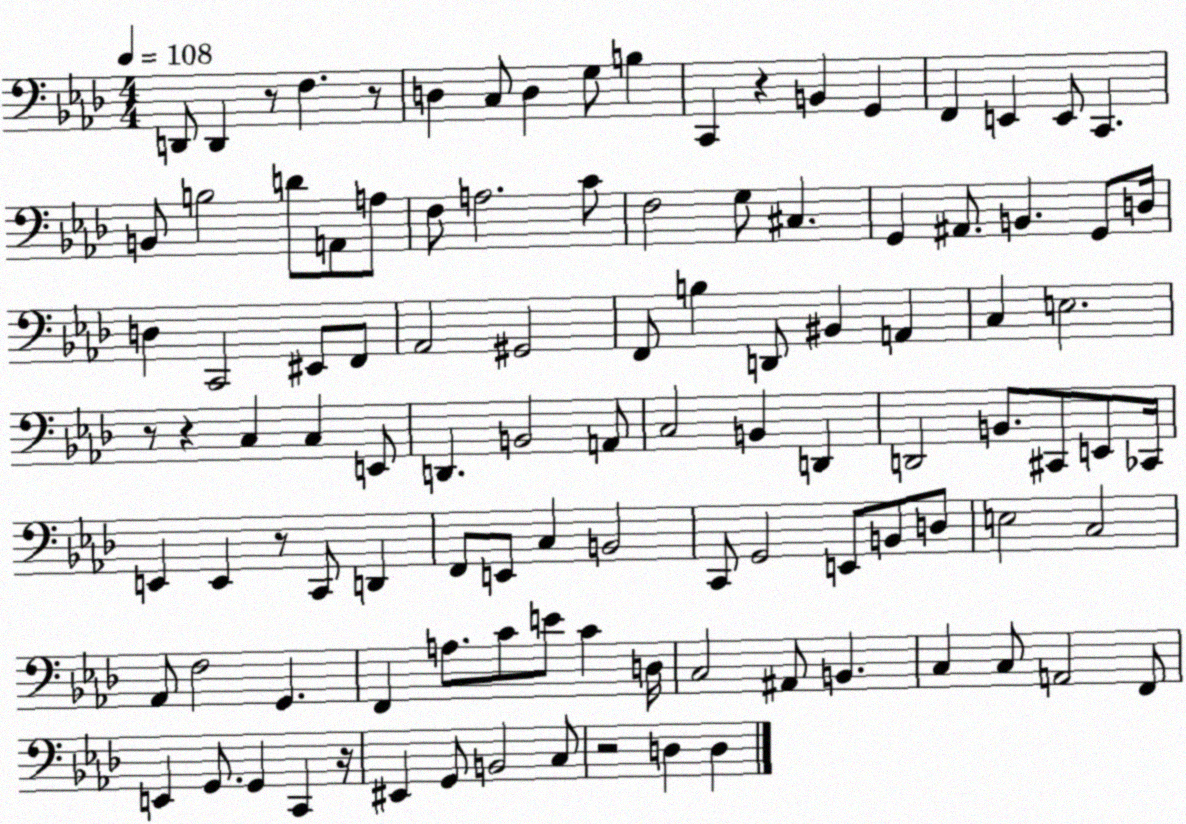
X:1
T:
M:4/4
L:1/8
Q:1/4=108
K:Ab clef=bass
=D,, =D,,2 z F,3 z | =D,2 C, =D,2 G, =B,2 | C,,2 z2 =B,,2 G,,2 | F,,2 =E,,2 =E,, C,,3 |
=B,, =B,4 =D =A,, =A, | F, =A,6 C | F,4 G, ^C,3 | G,,2 ^A,,3/2 =B,,3 G,, =D,/2 |
=D,2 C,,4 ^E,, F,, | A,,4 ^G,,4 | F,, =B,2 =D,, ^B,,2 =A,,2 | C,2 =E,6 |
z z2 C,2 C,2 =E,, | =D,,3 =B,,4 =A,, | C,4 =B,,2 =D,,2 | =D,,4 =B,,3/2 ^C,, =E,, _C,,/2 |
=E,,2 =E,,2 z C,, =D,,2 | F,, =E,, C,2 =B,,4 | C,, G,,4 =E,, =B,, =D, | =E,4 C,4 |
A,, F,4 G,,3 | F,,2 =A,3/2 C =E C2 =D,/2 | C,4 ^A,, =B,,3 | C,2 C, =A,,4 F,, |
=E,,2 G,,3/2 G,,2 C,,2 z/2 | ^E,,2 G,, =B,,4 C, | z4 =D,2 =D,2 |]